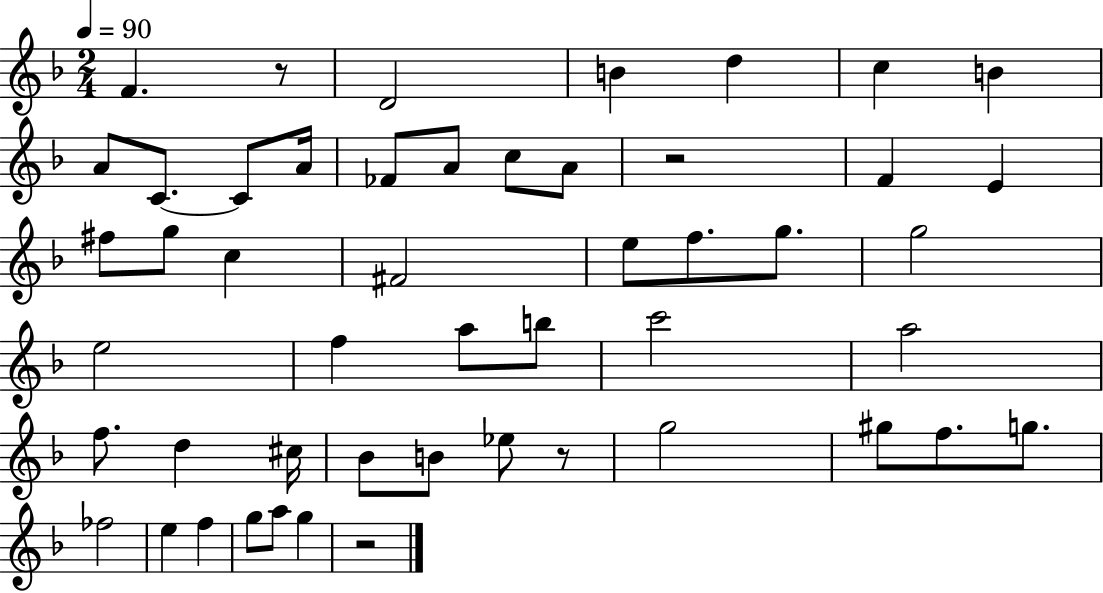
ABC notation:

X:1
T:
M:2/4
L:1/8
Q:1/4=90
K:F
F3 z | D4 | =B2 d2 | c2 =B2 |
A C3/2- C A/2 | _F A c A | z4 | F2 E2 |
^f g c2 | ^F4 | e f3/2 g3/2 | g4 |
e4 | f2 a =b | c'4 | a4 |
f3/2 d2 ^c/2 | B =B _e z | g4 | ^g f3/2 =g3/2 |
_f4 | e2 f2 | g a g2 | z4 |]